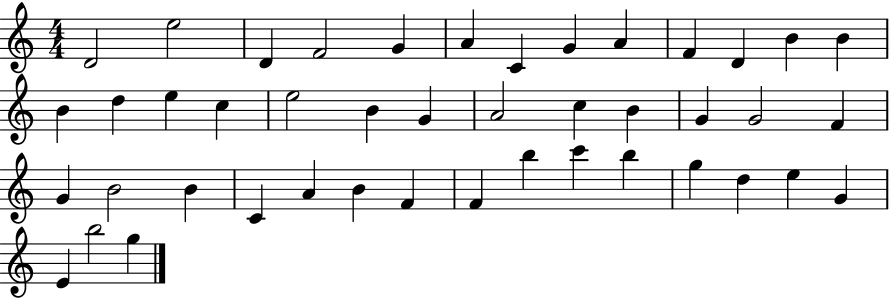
X:1
T:
M:4/4
L:1/8
K:C
D4 e4 | D2 F4 G2 | A2 C2 G2 A2 | F2 D2 B2 B2 |
B2 d2 e2 c2 | e4 B2 G2 | A4 c2 B2 | G2 G4 F2 |
G2 B4 B2 | C2 A2 B2 F2 | F2 b2 c'2 b2 | g2 d2 e2 G2 |
E2 b4 g2 |]